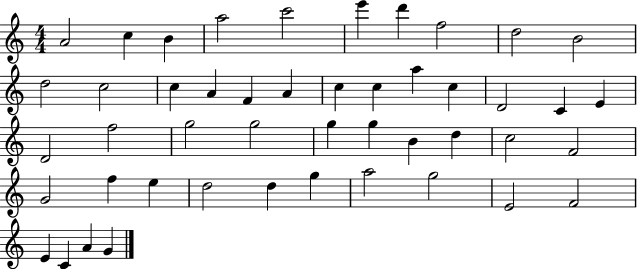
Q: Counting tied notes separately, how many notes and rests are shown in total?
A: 47